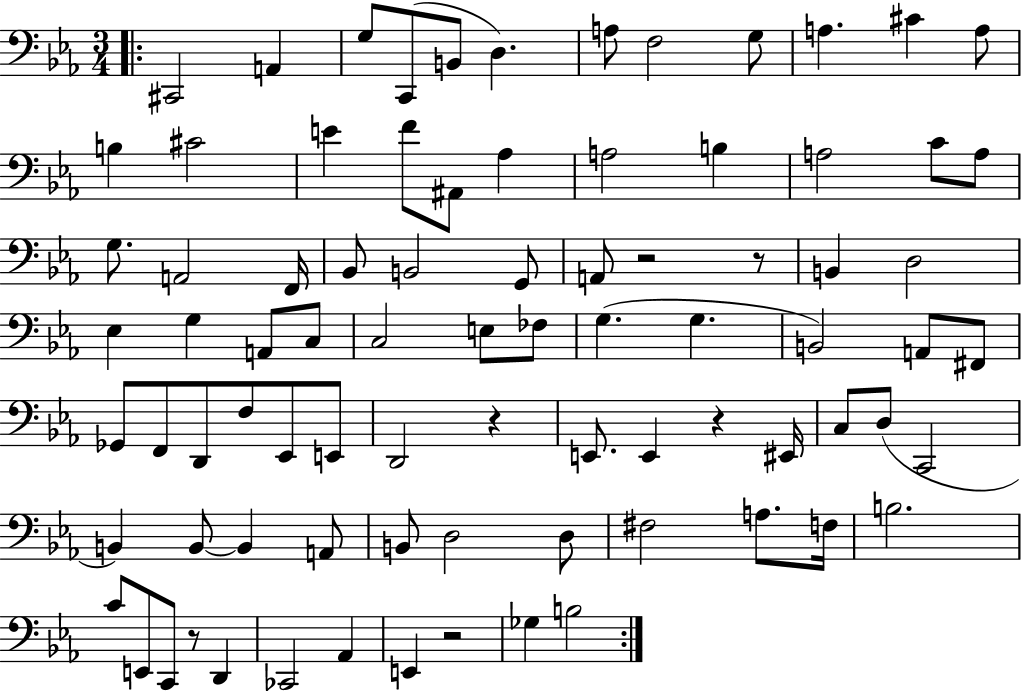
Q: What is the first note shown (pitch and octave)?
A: C#2